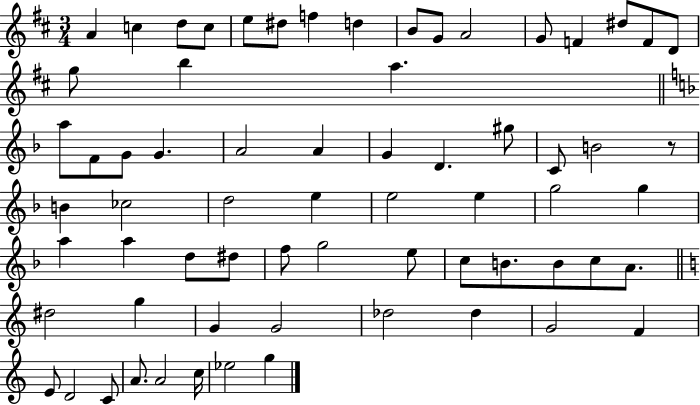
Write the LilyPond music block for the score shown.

{
  \clef treble
  \numericTimeSignature
  \time 3/4
  \key d \major
  a'4 c''4 d''8 c''8 | e''8 dis''8 f''4 d''4 | b'8 g'8 a'2 | g'8 f'4 dis''8 f'8 d'8 | \break g''8 b''4 a''4. | \bar "||" \break \key f \major a''8 f'8 g'8 g'4. | a'2 a'4 | g'4 d'4. gis''8 | c'8 b'2 r8 | \break b'4 ces''2 | d''2 e''4 | e''2 e''4 | g''2 g''4 | \break a''4 a''4 d''8 dis''8 | f''8 g''2 e''8 | c''8 b'8. b'8 c''8 a'8. | \bar "||" \break \key a \minor dis''2 g''4 | g'4 g'2 | des''2 des''4 | g'2 f'4 | \break e'8 d'2 c'8 | a'8. a'2 c''16 | ees''2 g''4 | \bar "|."
}